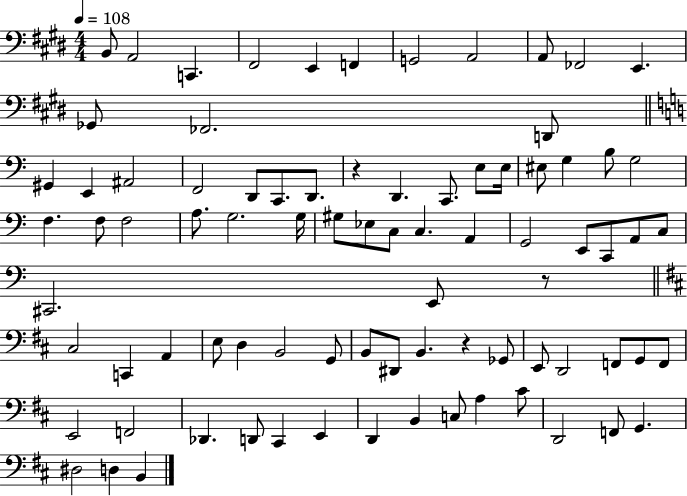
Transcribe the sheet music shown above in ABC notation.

X:1
T:
M:4/4
L:1/8
Q:1/4=108
K:E clef=bass
B,, A,,4 =C,,3 | F,,4 E,,2 =F,,2 | =G,,4 A,,4 | A,, _F,,4 E,,3 |
_G,, _F,,6 =D,, ||
K:Am clef=bass
^G,,2 E,,2 ^A,,4 | F,,4 D,, C,,3/2 D,,3/2 | z2 D,,3 C,,3/2 E, E,/2 | ^E, G,2 B, G,4 |
F,3 F, F,4 | A,3/2 G,6 G,/2 | ^G, _E, C, C,3 A,,2 | G,,4 E,, C,, A,, C, |
^C,,6 E,, z ||
K:D clef=bass
C,4 =C,,2 A,,2 | E, D,2 B,,4 G,, | B,, ^D,, B,,3 z2 _G,, | E,, D,,4 =F,, G,, =F,, |
E,,4 =F,,4 | _D,,3 =D,, C,,2 E,,2 | D,,2 B,,2 =C, A,2 ^C | D,,4 =F,, G,,3 |
^D,4 =D,2 B,,2 |]